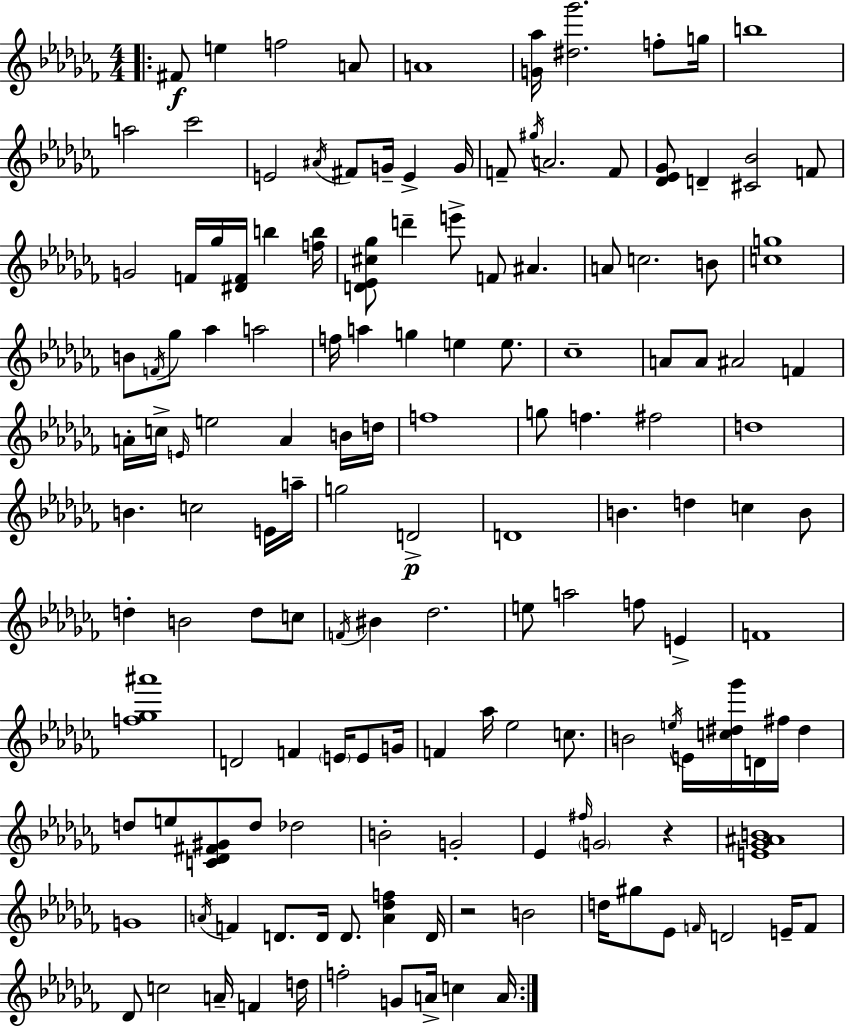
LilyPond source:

{
  \clef treble
  \numericTimeSignature
  \time 4/4
  \key aes \minor
  \repeat volta 2 { \bar ".|:" fis'8\f e''4 f''2 a'8 | a'1 | <g' aes''>16 <dis'' ges'''>2. f''8-. g''16 | b''1 | \break a''2 ces'''2 | e'2 \acciaccatura { ais'16 } fis'8 g'16-- e'4-> g'16 | f'8-- \acciaccatura { gis''16 } a'2. f'8 | <des' ees' ges'>8 d'4-- <cis' bes'>2 f'8 | \break g'2 f'16 ges''16 <dis' f'>16 b''4 <f'' b''>16 | <d' ees' cis'' ges''>8 d'''4-- e'''8-> f'8 ais'4. | a'8 c''2. b'8 | <c'' g''>1 | \break b'8 \acciaccatura { f'16 } ges''8 aes''4 a''2 | f''16 a''4 g''4 e''4 e''8. | ces''1-- | a'8 a'8 ais'2 f'4 | \break a'16-. c''16-> \grace { e'16 } e''2 a'4 b'16 d''16 | f''1 | g''8 f''4. fis''2 | d''1 | \break b'4. c''2 e'16 a''16-- | g''2 d'2->\p | d'1 | b'4. d''4 c''4 b'8 | \break d''4-. b'2 d''8 c''8 | \acciaccatura { f'16 } bis'4 des''2. | e''8 a''2 f''8 e'4-> | f'1 | \break <f'' ges'' ais'''>1 | d'2 f'4 \parenthesize e'16 e'8 g'16 | f'4 aes''16 ees''2 c''8. | b'2 \acciaccatura { e''16 } e'16 <c'' dis'' ges'''>16 d'16 fis''16 dis''4 | \break d''8 e''8 <c' des' fis' gis'>8 d''8 des''2 | b'2-. g'2-. | ees'4 \grace { fis''16 } \parenthesize g'2 r4 | <e' ges' ais' b'>1 | \break g'1 | \acciaccatura { a'16 } f'4 d'8. d'16 d'8. <a' des'' f''>4 d'16 | r2 b'2 | d''16 gis''8 ees'8 \grace { f'16 } d'2 e'16-- f'8 | \break des'8 c''2 a'16-- f'4 d''16 | f''2-. g'8 a'16-> c''4 a'16 | }
}